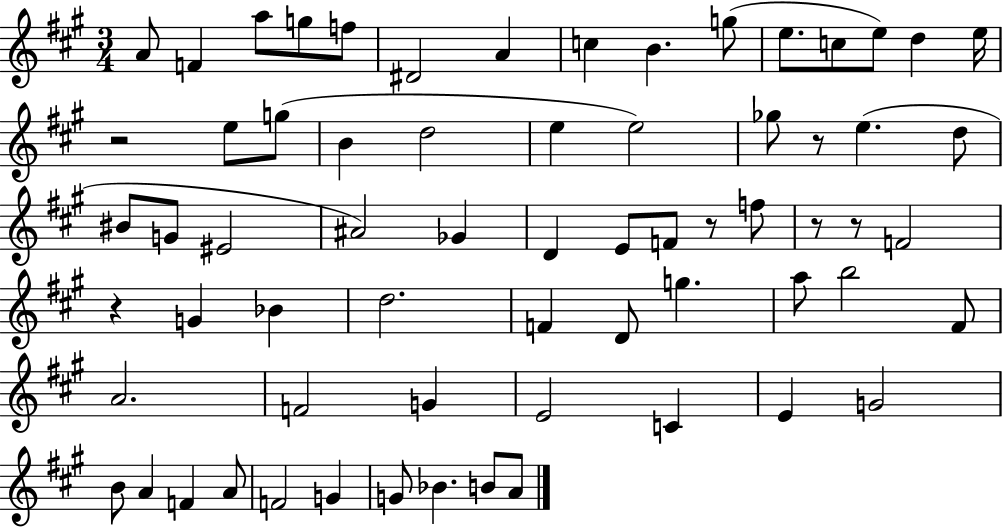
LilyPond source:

{
  \clef treble
  \numericTimeSignature
  \time 3/4
  \key a \major
  a'8 f'4 a''8 g''8 f''8 | dis'2 a'4 | c''4 b'4. g''8( | e''8. c''8 e''8) d''4 e''16 | \break r2 e''8 g''8( | b'4 d''2 | e''4 e''2) | ges''8 r8 e''4.( d''8 | \break bis'8 g'8 eis'2 | ais'2) ges'4 | d'4 e'8 f'8 r8 f''8 | r8 r8 f'2 | \break r4 g'4 bes'4 | d''2. | f'4 d'8 g''4. | a''8 b''2 fis'8 | \break a'2. | f'2 g'4 | e'2 c'4 | e'4 g'2 | \break b'8 a'4 f'4 a'8 | f'2 g'4 | g'8 bes'4. b'8 a'8 | \bar "|."
}